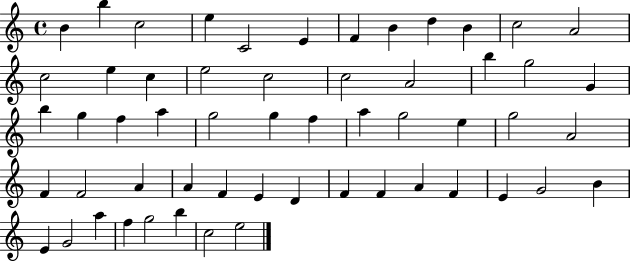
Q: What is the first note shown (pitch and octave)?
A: B4